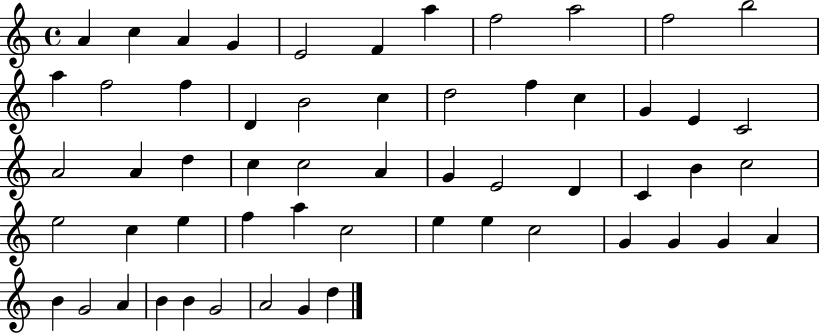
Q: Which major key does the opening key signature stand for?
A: C major